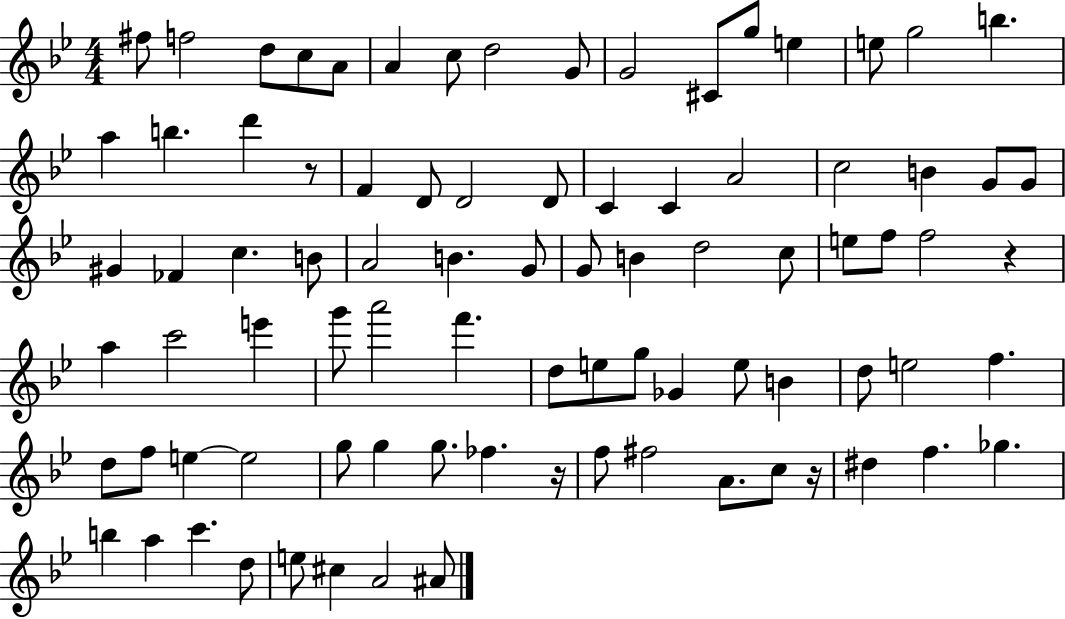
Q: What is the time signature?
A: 4/4